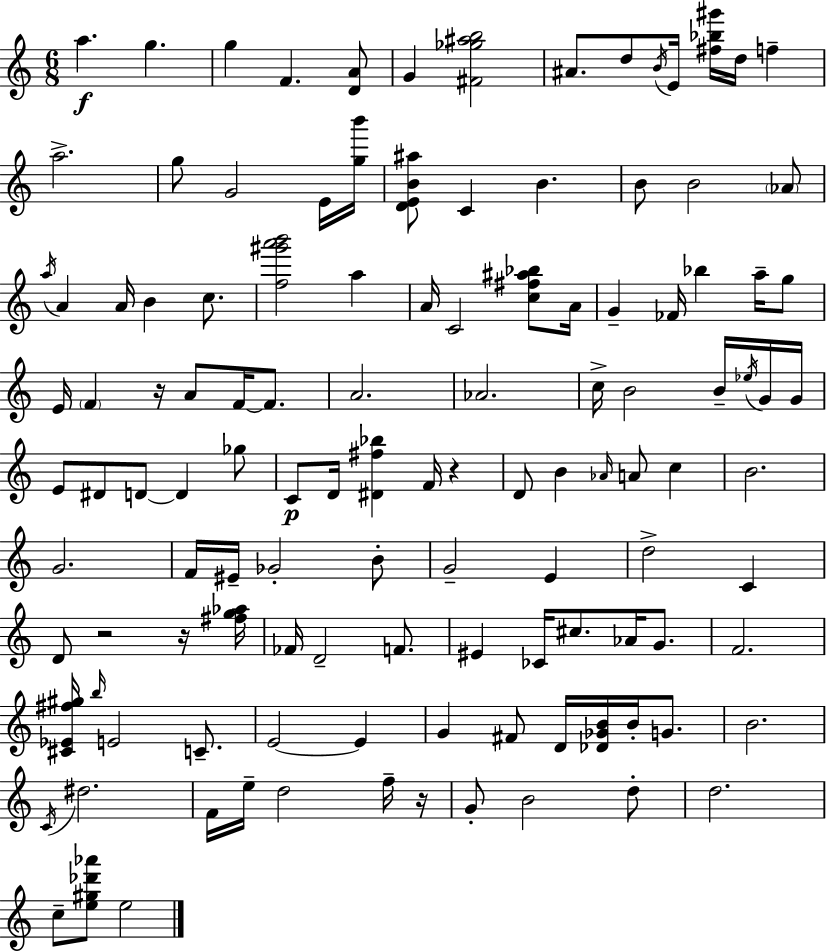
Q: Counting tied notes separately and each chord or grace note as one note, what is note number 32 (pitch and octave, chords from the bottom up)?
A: A5